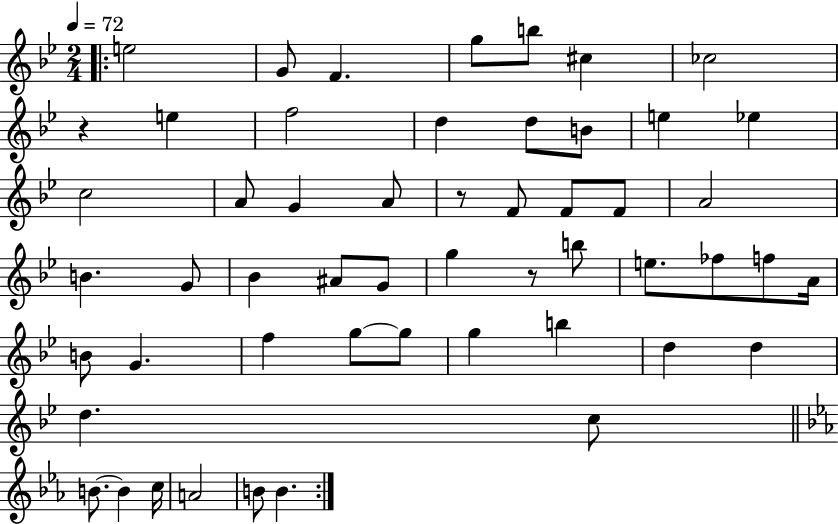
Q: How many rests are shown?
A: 3